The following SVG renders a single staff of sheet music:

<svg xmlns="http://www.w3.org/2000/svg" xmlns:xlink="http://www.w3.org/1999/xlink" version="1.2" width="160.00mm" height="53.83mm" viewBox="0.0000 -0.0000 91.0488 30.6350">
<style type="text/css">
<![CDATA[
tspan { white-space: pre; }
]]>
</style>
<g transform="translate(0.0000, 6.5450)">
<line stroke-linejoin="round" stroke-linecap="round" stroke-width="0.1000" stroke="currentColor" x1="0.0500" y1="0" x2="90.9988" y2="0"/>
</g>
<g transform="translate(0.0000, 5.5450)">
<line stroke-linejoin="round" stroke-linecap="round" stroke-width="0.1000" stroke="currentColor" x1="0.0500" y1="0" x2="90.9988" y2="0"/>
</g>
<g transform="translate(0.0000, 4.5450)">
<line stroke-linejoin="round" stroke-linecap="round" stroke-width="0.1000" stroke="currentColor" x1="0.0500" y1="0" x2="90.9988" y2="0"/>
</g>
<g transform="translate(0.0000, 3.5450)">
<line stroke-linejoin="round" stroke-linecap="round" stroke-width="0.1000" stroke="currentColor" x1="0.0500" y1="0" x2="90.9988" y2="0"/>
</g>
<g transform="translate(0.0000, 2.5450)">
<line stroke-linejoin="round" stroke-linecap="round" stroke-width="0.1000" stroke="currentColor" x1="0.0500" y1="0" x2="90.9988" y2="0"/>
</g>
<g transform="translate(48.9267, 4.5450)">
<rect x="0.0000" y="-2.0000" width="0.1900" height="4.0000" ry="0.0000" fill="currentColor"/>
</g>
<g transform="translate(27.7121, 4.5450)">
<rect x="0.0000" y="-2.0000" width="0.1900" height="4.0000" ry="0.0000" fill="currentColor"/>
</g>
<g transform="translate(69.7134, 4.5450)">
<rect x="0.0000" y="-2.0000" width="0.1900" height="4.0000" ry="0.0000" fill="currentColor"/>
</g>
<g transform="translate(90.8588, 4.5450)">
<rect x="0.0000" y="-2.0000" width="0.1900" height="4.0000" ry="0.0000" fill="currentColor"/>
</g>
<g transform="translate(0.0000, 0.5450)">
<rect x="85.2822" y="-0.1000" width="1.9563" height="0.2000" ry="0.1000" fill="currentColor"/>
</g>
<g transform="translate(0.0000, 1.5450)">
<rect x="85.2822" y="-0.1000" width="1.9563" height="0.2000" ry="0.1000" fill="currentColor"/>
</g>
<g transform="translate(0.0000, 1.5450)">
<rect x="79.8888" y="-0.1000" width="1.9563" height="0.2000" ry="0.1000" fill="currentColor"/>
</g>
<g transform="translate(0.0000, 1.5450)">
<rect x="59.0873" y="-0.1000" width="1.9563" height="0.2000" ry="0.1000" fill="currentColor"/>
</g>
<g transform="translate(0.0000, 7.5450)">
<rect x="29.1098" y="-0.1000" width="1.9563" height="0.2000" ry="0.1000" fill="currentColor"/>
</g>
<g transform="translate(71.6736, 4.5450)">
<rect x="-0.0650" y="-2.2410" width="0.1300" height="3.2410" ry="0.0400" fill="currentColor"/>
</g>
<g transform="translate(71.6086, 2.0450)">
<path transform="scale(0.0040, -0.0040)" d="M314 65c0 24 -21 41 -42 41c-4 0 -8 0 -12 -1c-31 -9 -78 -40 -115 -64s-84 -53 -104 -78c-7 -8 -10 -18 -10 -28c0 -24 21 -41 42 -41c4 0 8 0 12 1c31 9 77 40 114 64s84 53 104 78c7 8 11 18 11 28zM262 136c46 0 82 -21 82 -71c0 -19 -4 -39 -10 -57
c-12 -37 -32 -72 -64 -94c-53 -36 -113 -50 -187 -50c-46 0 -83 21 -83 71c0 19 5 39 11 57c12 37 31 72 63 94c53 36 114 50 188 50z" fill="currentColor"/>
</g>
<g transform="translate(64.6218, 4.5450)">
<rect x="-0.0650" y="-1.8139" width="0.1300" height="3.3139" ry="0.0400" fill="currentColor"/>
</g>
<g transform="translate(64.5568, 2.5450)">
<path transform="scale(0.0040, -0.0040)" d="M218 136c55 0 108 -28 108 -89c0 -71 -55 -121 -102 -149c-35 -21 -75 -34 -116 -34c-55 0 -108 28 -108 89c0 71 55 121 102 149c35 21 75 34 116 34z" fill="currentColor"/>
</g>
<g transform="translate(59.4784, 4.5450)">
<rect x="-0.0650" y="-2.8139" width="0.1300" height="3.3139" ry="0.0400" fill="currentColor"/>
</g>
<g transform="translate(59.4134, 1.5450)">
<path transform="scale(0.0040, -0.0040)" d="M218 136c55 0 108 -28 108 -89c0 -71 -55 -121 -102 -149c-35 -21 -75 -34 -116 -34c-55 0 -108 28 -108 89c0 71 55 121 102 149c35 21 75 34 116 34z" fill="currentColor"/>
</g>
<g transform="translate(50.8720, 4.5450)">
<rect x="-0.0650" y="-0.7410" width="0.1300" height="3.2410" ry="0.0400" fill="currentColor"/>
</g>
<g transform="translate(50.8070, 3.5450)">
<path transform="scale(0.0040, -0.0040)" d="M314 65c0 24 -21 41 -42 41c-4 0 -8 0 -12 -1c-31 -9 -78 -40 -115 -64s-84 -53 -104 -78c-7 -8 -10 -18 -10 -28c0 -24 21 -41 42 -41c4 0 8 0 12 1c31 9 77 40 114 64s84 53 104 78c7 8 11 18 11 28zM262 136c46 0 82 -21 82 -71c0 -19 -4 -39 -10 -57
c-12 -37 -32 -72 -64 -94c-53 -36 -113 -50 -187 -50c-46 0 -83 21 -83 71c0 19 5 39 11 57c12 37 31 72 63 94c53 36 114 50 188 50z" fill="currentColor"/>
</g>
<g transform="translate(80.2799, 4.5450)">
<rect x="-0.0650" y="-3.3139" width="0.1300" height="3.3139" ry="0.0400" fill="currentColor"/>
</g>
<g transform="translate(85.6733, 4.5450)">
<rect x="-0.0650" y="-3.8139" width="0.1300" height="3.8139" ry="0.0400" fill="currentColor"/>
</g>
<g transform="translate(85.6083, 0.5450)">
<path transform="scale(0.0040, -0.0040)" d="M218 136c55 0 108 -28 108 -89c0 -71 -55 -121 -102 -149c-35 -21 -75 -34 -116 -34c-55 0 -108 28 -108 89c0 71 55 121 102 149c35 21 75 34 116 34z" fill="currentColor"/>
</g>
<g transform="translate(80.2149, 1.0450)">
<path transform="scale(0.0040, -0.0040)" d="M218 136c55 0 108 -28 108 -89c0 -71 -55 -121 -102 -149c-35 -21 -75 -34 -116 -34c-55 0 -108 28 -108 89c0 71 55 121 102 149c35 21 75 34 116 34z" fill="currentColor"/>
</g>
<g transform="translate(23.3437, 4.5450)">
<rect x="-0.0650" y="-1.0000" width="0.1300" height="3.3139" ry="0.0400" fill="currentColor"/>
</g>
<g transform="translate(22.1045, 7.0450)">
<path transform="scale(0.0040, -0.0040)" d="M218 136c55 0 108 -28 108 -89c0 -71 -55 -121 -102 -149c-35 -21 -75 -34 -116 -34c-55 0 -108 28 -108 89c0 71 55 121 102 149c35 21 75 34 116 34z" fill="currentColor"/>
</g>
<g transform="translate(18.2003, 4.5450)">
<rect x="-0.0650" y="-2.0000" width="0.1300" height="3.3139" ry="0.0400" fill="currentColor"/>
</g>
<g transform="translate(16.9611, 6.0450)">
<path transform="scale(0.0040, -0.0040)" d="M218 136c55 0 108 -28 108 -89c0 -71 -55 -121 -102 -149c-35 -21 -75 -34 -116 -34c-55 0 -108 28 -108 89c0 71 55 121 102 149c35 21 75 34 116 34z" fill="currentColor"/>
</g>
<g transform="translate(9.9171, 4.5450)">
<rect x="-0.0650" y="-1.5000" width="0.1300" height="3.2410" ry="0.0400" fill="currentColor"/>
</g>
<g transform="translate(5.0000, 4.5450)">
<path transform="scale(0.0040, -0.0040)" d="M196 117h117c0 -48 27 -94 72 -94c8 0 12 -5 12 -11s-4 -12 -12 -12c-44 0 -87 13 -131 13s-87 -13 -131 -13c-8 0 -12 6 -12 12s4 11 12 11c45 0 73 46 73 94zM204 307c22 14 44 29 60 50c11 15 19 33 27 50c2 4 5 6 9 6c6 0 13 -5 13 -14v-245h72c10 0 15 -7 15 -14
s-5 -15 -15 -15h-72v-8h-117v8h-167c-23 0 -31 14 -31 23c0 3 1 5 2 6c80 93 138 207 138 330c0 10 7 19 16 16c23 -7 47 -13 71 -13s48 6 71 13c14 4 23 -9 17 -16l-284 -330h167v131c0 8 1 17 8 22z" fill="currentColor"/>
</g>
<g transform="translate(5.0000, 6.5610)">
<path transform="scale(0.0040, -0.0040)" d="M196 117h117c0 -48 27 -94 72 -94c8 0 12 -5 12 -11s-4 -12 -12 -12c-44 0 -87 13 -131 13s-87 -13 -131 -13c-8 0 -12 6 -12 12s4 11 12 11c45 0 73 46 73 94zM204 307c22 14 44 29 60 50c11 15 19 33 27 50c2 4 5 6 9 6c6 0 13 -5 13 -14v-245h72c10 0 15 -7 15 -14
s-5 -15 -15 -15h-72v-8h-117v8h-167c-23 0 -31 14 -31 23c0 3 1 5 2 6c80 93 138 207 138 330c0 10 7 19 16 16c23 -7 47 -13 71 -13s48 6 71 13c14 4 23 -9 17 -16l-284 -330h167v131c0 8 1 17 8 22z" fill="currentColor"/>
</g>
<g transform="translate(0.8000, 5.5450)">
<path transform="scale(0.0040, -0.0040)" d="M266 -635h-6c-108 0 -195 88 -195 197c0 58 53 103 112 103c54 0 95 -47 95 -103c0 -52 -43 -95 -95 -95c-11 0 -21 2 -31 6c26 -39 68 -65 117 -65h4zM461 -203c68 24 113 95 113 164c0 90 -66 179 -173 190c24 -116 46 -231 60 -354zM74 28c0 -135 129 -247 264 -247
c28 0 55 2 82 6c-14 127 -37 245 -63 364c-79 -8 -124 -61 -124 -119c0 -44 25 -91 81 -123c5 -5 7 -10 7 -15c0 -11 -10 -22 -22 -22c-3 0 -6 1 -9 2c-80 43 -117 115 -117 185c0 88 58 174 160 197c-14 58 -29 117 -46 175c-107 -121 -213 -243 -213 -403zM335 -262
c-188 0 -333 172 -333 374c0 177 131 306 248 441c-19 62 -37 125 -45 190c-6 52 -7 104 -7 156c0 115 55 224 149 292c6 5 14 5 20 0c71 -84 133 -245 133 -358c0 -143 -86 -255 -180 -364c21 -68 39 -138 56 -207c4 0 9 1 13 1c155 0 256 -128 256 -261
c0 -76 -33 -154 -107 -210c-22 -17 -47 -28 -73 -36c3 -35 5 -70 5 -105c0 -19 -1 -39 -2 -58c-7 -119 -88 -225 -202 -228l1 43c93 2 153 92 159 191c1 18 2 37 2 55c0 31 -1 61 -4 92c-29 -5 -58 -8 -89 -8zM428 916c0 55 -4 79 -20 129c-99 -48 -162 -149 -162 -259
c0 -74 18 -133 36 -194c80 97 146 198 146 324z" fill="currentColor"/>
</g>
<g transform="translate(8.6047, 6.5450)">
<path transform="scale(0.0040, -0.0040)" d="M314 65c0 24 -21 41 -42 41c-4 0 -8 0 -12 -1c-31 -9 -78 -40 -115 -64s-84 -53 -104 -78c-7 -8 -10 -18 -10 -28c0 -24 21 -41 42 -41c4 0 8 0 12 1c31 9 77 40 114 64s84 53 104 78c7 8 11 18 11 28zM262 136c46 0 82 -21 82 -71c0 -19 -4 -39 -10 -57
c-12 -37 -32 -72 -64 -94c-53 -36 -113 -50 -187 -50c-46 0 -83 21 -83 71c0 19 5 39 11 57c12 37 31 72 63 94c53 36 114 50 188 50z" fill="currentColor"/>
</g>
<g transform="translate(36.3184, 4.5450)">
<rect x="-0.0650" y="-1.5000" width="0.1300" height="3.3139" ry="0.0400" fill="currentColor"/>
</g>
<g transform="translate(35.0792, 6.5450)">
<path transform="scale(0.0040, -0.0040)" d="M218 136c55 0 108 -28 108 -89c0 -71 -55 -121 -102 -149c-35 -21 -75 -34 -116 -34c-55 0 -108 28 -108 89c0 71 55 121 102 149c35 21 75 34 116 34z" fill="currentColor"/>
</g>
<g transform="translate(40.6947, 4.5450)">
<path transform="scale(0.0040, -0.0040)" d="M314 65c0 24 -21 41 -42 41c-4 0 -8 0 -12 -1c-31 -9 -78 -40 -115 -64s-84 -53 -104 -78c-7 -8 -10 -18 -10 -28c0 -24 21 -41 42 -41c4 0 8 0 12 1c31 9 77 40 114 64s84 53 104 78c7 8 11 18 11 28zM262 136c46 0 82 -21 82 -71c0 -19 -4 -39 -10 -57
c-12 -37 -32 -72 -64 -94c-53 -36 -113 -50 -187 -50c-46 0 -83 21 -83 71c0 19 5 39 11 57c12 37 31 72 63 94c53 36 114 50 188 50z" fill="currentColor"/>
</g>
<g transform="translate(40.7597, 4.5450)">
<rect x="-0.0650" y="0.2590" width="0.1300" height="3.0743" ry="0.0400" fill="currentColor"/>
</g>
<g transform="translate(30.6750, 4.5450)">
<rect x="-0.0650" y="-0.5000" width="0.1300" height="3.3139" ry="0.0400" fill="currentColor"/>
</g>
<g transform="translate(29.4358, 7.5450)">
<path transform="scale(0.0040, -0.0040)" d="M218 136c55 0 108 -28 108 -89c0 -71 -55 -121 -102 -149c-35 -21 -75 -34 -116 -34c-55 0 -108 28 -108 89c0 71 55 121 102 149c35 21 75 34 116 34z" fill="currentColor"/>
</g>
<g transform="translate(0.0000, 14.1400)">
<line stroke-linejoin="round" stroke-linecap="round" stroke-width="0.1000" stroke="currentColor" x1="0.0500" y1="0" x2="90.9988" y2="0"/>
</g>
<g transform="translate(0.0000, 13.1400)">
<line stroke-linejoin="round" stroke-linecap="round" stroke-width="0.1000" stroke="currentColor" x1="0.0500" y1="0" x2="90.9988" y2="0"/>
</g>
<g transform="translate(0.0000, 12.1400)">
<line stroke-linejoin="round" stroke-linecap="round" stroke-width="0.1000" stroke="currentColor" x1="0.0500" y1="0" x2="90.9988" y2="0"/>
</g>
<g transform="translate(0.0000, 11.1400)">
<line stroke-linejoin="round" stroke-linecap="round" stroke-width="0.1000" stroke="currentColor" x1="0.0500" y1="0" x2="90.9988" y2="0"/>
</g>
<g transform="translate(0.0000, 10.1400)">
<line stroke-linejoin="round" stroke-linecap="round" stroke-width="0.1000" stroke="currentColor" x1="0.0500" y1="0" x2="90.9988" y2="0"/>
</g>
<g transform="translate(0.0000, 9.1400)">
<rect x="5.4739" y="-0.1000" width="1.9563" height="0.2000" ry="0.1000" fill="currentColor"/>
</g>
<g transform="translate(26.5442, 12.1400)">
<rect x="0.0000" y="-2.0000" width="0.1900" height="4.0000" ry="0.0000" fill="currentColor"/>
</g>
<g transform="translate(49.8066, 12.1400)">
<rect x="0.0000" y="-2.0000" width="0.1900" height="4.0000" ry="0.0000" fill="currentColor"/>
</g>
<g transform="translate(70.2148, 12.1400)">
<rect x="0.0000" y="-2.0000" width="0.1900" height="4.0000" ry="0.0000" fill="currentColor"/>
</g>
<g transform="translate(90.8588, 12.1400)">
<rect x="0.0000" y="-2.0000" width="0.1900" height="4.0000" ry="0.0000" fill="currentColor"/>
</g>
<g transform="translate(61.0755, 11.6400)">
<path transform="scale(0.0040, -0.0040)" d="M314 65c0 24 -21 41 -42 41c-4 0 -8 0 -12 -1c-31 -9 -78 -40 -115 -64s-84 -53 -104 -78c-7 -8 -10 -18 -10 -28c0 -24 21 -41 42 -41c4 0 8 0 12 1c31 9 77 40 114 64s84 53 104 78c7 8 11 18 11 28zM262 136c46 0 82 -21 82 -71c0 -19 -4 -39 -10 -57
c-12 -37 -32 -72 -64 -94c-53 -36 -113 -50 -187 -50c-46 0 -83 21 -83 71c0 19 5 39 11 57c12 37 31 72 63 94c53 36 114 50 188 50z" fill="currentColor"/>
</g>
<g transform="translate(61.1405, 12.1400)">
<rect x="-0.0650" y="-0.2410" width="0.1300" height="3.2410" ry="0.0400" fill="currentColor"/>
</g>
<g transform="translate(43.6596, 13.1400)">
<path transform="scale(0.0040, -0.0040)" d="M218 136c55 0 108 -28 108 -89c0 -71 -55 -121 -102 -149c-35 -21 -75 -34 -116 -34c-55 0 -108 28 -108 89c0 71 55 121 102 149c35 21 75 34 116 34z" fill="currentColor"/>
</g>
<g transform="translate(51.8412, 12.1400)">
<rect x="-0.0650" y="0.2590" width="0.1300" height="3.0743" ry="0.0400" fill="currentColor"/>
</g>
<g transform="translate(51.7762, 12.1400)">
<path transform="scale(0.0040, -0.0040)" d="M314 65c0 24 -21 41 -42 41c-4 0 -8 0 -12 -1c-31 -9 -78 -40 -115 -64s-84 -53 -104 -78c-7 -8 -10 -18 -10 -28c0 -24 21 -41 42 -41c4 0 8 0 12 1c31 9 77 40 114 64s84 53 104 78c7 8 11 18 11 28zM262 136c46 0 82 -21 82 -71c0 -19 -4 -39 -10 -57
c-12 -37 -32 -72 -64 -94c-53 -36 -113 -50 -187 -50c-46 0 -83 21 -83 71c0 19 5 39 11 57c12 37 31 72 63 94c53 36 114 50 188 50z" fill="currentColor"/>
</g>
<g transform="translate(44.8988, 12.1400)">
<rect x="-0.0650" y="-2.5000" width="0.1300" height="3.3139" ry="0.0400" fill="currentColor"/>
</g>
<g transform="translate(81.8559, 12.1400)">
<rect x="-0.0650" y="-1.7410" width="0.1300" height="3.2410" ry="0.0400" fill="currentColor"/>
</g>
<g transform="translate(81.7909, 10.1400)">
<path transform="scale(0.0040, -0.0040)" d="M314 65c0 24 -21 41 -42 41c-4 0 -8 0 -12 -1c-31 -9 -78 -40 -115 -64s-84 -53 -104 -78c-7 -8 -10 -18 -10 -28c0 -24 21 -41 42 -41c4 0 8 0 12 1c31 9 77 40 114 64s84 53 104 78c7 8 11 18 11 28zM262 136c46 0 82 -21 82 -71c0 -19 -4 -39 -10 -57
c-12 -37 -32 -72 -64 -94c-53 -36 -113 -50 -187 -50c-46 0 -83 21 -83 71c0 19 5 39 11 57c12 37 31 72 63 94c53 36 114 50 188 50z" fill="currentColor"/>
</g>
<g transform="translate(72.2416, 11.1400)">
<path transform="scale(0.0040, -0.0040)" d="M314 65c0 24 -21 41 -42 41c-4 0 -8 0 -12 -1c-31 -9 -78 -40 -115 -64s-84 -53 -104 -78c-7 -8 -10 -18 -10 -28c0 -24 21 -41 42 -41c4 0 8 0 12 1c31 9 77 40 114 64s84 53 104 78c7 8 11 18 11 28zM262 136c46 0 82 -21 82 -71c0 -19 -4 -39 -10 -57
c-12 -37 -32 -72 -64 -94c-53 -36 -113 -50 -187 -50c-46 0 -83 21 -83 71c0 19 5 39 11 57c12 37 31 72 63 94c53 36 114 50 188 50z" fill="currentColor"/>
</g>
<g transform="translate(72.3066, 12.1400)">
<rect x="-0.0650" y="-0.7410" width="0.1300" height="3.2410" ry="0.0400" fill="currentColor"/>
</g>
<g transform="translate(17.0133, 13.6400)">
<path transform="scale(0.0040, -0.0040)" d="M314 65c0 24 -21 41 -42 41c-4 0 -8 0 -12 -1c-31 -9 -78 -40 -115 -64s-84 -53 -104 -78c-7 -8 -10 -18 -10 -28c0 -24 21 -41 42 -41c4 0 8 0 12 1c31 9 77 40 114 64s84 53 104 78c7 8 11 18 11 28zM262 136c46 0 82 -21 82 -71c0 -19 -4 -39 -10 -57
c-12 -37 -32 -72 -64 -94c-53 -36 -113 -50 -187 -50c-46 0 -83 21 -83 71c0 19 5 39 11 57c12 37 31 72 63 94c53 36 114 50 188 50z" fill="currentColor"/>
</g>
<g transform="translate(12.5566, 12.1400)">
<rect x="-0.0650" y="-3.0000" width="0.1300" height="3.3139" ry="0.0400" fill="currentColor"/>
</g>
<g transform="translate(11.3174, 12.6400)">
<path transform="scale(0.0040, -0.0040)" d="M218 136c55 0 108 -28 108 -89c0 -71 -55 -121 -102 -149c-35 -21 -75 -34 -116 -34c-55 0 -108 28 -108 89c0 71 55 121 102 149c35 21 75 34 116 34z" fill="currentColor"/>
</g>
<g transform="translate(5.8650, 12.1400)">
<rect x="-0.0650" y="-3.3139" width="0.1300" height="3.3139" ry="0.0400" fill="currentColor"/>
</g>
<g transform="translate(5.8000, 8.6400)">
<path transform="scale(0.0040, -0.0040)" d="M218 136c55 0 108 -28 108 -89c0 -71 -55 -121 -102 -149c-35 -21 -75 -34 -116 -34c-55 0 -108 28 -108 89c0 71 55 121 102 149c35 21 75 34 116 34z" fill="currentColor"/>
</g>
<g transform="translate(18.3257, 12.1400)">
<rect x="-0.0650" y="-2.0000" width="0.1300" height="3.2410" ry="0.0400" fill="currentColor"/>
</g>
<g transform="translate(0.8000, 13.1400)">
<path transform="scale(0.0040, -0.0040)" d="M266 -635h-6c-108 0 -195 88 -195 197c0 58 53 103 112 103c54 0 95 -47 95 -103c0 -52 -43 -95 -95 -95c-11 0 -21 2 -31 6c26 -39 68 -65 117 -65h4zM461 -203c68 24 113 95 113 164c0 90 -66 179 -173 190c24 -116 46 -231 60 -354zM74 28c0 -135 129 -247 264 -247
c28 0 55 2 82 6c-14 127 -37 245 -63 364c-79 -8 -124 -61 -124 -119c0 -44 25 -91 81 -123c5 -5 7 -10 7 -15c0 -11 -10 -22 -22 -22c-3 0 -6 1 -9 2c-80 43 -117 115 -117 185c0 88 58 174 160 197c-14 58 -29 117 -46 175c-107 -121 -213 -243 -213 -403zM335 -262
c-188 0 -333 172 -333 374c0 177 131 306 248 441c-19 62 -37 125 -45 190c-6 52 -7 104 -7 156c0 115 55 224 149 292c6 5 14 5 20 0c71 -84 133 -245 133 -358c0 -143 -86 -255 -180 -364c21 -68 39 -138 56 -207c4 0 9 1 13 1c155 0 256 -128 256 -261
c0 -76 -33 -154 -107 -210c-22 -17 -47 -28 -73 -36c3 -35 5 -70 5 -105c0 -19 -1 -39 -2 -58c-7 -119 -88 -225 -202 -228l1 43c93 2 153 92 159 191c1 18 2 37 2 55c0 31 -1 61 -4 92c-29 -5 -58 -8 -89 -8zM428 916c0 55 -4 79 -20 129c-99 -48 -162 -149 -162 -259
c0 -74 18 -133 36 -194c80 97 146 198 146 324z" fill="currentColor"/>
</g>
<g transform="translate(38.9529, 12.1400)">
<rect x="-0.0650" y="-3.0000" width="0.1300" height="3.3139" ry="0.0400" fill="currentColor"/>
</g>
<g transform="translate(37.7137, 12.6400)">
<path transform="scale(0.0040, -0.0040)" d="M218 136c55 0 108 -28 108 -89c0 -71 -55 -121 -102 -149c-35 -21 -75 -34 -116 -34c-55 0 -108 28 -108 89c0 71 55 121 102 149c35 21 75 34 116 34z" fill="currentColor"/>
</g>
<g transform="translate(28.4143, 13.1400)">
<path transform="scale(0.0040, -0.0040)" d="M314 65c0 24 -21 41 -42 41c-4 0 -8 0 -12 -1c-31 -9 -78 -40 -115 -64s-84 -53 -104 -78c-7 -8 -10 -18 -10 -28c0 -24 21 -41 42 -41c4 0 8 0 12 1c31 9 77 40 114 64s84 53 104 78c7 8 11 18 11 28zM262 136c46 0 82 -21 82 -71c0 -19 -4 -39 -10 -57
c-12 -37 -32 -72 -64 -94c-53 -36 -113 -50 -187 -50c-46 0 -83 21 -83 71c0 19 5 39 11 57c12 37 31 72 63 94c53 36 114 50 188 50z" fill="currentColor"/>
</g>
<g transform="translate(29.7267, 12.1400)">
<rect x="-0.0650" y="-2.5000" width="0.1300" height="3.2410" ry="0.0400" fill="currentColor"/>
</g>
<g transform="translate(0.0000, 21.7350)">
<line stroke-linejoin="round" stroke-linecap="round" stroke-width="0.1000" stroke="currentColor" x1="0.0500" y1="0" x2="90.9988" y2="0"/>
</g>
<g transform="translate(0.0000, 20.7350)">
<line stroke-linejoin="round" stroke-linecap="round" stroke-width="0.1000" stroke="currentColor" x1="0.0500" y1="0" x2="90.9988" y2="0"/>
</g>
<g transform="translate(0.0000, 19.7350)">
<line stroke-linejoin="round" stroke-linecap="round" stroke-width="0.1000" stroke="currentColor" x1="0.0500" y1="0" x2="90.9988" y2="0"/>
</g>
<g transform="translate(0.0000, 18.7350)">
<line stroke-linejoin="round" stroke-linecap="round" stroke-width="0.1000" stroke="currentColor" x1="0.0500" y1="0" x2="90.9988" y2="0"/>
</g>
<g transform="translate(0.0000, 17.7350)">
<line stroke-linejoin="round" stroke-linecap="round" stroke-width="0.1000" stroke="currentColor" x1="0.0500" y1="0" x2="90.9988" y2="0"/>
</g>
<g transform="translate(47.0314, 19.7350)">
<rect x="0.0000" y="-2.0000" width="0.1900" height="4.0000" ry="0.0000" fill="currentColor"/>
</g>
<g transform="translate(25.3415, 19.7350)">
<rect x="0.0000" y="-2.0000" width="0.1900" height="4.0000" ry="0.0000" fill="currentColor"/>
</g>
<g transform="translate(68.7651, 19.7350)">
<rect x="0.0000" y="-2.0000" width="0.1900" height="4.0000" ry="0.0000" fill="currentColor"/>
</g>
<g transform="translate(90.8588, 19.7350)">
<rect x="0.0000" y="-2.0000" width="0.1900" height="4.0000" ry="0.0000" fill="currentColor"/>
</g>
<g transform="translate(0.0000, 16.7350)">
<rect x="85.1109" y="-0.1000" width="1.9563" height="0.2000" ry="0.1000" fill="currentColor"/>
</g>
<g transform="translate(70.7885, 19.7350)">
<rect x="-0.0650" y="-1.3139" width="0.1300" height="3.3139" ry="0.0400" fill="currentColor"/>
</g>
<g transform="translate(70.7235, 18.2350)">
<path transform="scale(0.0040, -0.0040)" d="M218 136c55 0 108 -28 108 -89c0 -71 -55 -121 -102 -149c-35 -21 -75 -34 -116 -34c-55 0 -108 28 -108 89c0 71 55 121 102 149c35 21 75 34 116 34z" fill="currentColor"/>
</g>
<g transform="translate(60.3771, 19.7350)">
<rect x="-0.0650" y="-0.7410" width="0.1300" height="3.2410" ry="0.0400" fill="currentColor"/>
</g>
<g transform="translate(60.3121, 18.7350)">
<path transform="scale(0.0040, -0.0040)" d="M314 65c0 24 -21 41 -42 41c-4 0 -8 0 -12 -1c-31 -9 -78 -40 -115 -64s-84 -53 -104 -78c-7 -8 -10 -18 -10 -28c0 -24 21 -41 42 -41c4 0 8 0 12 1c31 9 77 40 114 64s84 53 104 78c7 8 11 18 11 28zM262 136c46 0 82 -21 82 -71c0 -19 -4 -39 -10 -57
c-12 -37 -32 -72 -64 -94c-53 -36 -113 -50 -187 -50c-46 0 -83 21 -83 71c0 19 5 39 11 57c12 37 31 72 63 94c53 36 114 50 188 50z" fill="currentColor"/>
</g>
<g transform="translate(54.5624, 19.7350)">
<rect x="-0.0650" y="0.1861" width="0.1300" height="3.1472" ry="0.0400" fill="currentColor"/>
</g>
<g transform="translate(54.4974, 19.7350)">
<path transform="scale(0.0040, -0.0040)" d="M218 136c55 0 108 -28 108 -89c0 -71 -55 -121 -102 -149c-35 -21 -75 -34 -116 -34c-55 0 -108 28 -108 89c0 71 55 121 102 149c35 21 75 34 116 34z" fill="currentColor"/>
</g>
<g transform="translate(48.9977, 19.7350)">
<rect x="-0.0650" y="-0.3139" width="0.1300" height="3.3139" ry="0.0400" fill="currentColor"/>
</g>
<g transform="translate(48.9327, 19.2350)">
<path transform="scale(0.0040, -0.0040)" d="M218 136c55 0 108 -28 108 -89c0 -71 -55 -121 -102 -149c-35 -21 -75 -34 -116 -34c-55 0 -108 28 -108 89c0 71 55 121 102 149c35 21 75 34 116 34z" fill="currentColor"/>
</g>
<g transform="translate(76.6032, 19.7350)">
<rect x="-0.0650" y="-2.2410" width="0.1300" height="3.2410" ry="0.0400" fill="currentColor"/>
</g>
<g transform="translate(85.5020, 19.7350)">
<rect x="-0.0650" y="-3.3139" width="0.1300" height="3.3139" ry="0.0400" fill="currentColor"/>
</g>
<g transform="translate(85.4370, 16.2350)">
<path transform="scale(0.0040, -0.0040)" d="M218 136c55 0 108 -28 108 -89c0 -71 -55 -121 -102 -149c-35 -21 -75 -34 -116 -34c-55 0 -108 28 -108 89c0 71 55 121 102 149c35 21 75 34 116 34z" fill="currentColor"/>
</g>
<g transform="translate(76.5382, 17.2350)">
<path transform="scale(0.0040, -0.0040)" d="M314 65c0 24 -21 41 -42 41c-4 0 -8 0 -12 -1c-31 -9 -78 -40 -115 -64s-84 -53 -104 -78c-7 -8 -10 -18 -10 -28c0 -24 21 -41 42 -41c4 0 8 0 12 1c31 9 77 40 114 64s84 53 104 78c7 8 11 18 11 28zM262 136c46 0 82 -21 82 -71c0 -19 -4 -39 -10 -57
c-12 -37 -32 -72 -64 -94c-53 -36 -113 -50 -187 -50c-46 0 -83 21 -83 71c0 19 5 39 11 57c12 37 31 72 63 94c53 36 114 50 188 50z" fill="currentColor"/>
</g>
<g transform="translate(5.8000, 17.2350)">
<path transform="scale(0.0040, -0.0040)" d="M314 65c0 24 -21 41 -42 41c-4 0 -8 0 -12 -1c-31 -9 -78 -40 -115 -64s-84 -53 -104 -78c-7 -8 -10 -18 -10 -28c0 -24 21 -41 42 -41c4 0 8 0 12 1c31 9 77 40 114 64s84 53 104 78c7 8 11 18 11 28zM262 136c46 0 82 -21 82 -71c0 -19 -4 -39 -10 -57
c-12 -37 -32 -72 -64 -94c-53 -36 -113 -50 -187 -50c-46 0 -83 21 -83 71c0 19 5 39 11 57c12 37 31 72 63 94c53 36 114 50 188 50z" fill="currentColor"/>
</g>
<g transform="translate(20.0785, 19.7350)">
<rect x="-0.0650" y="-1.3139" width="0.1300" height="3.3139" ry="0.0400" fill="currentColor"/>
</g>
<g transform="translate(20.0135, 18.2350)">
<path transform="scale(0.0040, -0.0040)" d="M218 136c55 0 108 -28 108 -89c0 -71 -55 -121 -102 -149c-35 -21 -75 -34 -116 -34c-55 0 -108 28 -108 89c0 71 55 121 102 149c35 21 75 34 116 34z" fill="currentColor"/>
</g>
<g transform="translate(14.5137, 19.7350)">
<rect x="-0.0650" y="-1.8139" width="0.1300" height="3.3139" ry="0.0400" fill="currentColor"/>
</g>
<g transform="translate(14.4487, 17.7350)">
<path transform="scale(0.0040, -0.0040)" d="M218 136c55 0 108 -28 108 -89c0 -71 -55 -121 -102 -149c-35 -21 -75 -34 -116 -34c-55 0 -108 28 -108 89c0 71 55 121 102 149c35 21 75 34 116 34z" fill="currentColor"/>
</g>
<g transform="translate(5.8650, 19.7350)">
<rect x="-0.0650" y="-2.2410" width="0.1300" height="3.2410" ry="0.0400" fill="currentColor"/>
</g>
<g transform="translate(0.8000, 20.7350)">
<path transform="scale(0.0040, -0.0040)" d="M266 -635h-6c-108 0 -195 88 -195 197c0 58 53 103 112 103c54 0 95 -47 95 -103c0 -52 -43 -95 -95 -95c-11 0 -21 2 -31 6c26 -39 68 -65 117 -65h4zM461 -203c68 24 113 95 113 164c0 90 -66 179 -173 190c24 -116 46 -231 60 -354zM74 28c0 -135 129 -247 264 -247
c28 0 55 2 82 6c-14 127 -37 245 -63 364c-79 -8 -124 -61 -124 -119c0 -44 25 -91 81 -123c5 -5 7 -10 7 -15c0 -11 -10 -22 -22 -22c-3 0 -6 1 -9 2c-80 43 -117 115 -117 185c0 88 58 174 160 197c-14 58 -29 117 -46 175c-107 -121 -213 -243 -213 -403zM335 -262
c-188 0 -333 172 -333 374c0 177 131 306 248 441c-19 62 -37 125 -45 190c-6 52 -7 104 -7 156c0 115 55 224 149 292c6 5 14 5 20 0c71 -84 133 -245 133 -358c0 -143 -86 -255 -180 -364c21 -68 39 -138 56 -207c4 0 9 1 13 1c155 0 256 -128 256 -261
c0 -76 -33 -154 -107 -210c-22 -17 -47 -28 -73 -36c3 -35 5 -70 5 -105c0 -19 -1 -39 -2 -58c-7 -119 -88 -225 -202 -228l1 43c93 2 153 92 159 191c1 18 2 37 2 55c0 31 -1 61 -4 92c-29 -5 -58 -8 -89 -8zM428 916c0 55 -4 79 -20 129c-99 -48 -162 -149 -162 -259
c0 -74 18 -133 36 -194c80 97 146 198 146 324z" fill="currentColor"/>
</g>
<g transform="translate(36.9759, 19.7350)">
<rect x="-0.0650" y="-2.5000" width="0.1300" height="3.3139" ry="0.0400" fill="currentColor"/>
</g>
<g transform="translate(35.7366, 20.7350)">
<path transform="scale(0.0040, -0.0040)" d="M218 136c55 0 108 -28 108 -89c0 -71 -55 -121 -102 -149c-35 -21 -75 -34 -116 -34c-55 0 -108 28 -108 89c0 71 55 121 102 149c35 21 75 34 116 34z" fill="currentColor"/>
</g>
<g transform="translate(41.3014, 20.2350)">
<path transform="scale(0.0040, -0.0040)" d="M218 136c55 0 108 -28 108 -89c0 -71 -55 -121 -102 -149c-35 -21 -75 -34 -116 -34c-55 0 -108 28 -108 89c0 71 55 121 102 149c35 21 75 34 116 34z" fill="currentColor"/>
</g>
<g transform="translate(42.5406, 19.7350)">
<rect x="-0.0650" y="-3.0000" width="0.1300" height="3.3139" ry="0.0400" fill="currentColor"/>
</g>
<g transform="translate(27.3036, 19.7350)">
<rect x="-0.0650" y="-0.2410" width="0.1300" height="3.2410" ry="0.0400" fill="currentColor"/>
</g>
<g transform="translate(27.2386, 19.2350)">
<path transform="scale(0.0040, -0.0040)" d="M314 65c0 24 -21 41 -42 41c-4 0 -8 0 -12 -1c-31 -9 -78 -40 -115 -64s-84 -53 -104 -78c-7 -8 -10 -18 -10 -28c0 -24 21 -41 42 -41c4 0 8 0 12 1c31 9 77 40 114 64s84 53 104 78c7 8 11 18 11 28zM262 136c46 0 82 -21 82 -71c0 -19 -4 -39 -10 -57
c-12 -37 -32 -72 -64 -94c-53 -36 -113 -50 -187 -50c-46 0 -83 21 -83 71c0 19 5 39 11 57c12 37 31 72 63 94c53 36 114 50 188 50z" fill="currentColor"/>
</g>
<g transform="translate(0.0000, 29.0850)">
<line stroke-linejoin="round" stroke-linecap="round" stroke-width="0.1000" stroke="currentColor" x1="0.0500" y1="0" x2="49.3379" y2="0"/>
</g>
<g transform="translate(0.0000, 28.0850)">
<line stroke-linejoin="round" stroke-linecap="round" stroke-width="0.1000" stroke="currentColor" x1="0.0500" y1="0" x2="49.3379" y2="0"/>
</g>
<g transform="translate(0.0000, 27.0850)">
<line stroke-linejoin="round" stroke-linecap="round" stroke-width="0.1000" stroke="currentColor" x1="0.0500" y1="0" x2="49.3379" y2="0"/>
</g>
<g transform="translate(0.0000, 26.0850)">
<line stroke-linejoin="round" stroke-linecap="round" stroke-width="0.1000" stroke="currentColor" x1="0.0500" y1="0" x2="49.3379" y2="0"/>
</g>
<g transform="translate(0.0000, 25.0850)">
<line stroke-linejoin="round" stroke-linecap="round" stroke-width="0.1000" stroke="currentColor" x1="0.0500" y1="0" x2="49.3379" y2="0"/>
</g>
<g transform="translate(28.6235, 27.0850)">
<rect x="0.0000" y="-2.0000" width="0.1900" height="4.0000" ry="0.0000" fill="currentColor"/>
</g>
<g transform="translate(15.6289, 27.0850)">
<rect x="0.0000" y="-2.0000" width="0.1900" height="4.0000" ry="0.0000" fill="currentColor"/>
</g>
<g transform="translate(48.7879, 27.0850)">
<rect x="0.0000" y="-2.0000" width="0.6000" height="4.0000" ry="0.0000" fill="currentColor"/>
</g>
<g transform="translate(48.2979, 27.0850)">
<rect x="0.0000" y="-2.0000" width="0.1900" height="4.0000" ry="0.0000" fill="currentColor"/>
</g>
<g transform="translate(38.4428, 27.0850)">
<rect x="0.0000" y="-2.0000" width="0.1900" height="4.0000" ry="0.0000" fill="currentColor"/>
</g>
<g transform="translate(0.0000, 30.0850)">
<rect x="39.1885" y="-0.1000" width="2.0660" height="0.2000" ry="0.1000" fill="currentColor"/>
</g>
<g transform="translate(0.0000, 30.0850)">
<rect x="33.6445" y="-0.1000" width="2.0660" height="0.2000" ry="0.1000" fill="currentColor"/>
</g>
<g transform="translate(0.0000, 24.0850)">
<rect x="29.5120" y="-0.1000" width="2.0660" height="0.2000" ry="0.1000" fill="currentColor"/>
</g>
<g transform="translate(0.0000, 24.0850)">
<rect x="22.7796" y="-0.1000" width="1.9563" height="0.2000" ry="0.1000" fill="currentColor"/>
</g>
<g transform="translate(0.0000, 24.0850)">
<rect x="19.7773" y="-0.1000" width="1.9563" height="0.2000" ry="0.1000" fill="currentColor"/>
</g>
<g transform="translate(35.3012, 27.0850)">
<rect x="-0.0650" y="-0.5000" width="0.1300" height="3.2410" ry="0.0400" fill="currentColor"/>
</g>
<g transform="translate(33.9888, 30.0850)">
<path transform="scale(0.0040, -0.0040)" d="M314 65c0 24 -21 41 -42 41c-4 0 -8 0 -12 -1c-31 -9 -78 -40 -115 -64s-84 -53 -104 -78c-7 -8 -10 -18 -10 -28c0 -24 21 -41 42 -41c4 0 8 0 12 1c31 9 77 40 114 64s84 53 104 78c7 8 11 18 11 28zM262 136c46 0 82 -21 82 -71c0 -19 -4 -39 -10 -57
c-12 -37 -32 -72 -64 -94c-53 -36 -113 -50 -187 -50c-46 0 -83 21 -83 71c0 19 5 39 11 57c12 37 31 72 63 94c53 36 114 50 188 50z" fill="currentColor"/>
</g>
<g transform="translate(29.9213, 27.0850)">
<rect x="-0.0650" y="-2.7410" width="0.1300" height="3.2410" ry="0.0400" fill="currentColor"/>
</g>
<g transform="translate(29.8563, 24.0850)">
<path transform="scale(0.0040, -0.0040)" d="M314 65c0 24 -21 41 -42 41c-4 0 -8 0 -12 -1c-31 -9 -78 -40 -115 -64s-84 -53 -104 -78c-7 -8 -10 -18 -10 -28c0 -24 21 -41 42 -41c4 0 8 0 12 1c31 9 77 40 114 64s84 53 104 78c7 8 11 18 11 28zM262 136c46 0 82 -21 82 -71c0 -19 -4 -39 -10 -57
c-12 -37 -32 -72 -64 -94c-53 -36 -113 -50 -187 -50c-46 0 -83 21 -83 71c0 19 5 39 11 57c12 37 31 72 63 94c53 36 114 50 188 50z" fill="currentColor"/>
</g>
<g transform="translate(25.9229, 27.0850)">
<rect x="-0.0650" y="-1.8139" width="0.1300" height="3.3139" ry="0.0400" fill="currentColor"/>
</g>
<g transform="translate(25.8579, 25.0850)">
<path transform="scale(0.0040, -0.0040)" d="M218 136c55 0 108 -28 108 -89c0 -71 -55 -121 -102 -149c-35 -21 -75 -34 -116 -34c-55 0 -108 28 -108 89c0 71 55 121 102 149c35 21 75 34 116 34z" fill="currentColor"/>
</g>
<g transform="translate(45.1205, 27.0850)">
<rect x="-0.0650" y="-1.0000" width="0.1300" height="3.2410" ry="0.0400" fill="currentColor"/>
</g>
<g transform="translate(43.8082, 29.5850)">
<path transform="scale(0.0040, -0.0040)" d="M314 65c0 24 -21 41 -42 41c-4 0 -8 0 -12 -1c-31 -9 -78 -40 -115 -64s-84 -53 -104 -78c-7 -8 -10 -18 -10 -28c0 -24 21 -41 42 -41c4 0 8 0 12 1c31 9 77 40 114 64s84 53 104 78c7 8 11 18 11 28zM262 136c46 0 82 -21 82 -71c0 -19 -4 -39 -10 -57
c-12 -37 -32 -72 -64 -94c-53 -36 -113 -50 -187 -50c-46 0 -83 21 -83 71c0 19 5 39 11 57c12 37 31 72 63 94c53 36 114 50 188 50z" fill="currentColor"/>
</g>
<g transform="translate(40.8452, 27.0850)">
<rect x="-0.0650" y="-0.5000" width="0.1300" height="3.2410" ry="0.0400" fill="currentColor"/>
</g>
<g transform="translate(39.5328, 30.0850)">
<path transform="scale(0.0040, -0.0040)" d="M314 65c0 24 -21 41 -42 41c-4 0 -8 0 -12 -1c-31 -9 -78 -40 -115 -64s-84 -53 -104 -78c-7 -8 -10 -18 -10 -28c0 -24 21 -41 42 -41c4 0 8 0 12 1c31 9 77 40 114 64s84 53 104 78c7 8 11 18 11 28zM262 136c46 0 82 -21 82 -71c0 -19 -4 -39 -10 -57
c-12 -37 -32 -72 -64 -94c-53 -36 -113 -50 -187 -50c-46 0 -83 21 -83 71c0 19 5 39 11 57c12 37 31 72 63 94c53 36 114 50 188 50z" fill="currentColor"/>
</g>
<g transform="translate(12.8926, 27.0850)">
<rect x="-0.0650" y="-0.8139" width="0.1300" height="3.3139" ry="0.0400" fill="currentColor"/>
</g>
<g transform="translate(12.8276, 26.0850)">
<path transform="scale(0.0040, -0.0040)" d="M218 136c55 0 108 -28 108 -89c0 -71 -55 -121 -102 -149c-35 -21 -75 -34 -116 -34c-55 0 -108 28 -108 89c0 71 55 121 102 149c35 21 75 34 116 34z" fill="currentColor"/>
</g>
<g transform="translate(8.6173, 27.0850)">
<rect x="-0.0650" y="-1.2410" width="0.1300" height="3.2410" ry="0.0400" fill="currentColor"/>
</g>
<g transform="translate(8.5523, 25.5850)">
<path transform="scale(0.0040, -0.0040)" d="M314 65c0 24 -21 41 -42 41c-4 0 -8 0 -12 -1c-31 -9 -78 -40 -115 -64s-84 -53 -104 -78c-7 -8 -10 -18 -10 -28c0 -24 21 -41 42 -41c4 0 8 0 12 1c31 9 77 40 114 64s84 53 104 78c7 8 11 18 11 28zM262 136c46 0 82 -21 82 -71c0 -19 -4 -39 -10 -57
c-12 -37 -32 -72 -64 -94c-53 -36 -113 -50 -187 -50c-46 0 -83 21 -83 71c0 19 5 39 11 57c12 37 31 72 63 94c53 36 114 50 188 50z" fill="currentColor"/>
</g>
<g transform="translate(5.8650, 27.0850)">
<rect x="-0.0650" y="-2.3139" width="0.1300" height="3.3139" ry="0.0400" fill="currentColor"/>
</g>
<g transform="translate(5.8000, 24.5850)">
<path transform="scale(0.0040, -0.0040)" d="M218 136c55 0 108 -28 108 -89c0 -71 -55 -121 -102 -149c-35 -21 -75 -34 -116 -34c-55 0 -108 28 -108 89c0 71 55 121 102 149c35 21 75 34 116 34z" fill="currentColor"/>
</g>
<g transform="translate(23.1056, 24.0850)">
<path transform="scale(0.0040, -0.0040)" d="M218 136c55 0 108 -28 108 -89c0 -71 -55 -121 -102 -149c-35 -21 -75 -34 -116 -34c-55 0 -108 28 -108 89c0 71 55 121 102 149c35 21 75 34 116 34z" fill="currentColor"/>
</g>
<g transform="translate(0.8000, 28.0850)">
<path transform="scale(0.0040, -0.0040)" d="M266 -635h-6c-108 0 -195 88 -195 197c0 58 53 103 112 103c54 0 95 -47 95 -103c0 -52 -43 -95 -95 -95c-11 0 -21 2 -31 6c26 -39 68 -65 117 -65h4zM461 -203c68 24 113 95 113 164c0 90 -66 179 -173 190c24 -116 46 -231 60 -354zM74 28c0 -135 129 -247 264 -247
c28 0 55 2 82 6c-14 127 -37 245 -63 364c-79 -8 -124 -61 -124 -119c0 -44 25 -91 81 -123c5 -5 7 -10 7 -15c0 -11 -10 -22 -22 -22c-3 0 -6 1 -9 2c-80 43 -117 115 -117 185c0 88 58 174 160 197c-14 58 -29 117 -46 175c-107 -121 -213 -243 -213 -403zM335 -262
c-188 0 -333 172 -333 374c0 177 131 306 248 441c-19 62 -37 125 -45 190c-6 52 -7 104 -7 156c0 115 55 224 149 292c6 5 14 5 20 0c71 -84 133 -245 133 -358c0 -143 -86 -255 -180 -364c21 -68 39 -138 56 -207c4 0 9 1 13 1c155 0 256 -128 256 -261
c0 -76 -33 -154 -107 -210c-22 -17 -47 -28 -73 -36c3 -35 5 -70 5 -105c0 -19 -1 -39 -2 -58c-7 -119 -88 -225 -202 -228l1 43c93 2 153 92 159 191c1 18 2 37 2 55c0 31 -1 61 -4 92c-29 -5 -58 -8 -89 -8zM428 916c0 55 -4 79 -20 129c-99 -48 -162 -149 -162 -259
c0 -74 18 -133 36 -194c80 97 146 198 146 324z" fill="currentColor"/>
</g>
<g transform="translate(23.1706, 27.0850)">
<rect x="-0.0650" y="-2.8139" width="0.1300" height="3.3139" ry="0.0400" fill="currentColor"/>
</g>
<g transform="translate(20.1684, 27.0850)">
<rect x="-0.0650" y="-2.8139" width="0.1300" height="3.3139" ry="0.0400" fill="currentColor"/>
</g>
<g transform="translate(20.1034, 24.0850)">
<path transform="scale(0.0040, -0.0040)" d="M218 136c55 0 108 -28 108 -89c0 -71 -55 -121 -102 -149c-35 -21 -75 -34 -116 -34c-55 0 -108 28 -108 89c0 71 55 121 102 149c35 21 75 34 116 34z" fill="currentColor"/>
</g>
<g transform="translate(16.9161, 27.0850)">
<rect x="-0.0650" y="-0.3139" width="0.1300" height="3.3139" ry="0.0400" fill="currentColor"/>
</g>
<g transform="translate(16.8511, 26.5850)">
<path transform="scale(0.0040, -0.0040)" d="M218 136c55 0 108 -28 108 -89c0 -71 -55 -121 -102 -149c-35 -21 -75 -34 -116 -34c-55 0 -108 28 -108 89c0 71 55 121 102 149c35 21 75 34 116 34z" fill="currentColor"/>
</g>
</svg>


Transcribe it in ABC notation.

X:1
T:
M:4/4
L:1/8
K:C
E4 F2 D2 | C2 E2 B4 | d4 a2 f2 | g4 b2 c'2 |
b2 A2 F4 | G4 A2 G2 | B4 c4 | d4 f4 |
g4 f2 e2 | c4 G2 A2 | c2 B2 d4 | e2 g4 b2 |
g2 e4 d2 | c2 a2 a2 f2 | a4 C4 | C4 D4 |]